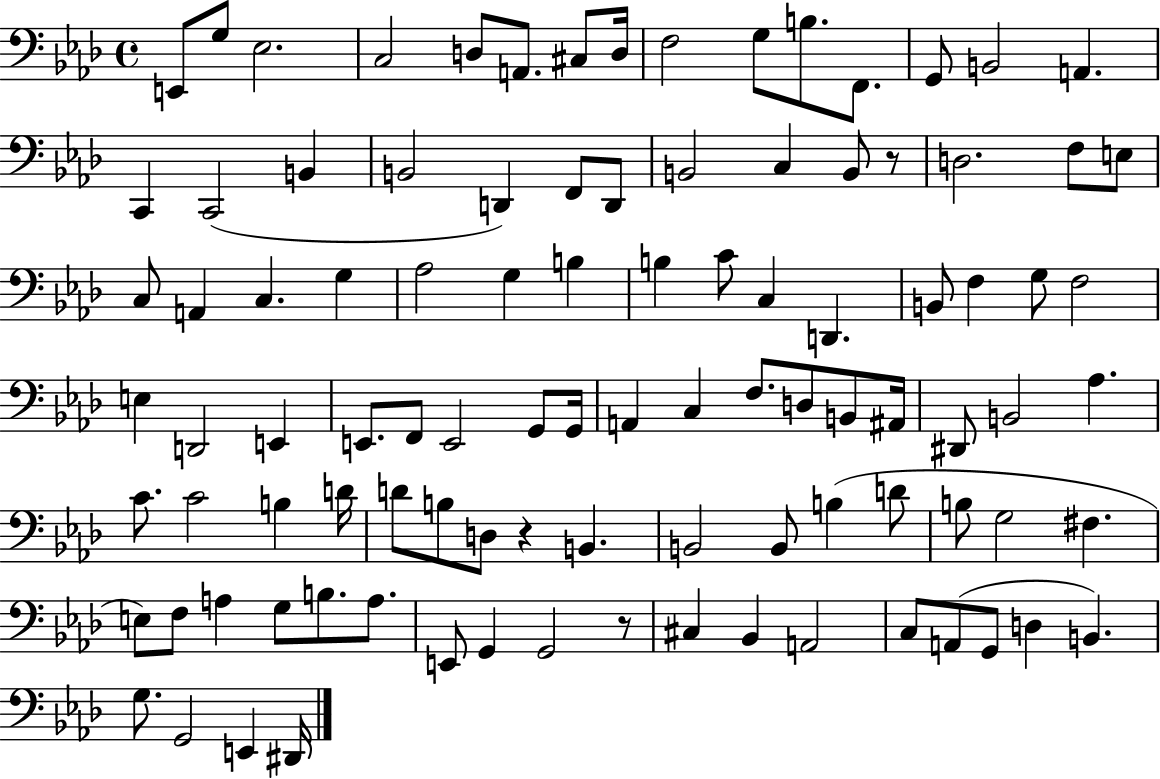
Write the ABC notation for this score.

X:1
T:
M:C
L:1/8
K:Ab clef=bass
=E,, G, _E,6 | C,4 =D, =A,,3/2 ^C, =D,/2 | F,4 G, =B,3/2 F,,3/2 | G,, =B,,4 =A,,3 |
C,,2 (C,,4 =B,,2 | =B,,4 =D,,2) F,, =D,, | =B,,4 C,2 =B,, z | =D,6 F, =E, |
C, =A,,2 C,3 G,2 | A,4 G,2 =B,2 | =B,2 C C,2 =D,,3 | =B,, F,2 G, F,4 |
=E,2 =D,,4 =E,,2 | =E,,3/2 F,, =E,,4 G,, G,,/2 | =A,,2 C,2 F,3/2 =D, =B,, ^A,,/2 | ^D,, =B,,4 A,3 |
C3/2 C4 =B,2 =D/2 | =D =B, =D, z2 =B,,3 | =B,,4 =B,, (=B,2 =D | =B, G,4 ^F,3 |
=E,) F, =A,2 G, =B,3/2 =A,3/2 | =E,, G,,2 G,,4 z | ^C,2 B,,2 =A,,4 | C, (=A,, G,, =D,2 =B,,3) |
G,3/2 G,,4 =E,,2 ^D,,/2 |]